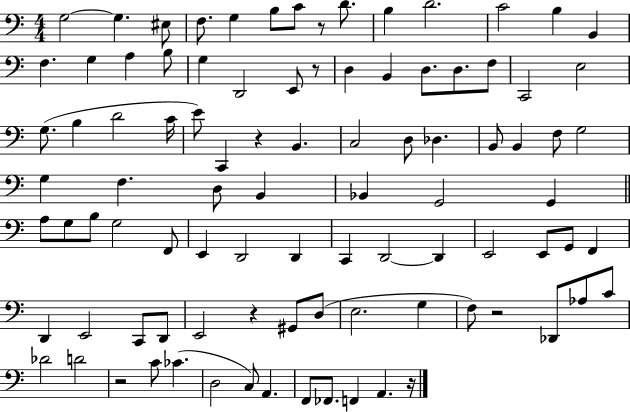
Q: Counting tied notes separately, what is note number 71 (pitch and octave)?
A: E3